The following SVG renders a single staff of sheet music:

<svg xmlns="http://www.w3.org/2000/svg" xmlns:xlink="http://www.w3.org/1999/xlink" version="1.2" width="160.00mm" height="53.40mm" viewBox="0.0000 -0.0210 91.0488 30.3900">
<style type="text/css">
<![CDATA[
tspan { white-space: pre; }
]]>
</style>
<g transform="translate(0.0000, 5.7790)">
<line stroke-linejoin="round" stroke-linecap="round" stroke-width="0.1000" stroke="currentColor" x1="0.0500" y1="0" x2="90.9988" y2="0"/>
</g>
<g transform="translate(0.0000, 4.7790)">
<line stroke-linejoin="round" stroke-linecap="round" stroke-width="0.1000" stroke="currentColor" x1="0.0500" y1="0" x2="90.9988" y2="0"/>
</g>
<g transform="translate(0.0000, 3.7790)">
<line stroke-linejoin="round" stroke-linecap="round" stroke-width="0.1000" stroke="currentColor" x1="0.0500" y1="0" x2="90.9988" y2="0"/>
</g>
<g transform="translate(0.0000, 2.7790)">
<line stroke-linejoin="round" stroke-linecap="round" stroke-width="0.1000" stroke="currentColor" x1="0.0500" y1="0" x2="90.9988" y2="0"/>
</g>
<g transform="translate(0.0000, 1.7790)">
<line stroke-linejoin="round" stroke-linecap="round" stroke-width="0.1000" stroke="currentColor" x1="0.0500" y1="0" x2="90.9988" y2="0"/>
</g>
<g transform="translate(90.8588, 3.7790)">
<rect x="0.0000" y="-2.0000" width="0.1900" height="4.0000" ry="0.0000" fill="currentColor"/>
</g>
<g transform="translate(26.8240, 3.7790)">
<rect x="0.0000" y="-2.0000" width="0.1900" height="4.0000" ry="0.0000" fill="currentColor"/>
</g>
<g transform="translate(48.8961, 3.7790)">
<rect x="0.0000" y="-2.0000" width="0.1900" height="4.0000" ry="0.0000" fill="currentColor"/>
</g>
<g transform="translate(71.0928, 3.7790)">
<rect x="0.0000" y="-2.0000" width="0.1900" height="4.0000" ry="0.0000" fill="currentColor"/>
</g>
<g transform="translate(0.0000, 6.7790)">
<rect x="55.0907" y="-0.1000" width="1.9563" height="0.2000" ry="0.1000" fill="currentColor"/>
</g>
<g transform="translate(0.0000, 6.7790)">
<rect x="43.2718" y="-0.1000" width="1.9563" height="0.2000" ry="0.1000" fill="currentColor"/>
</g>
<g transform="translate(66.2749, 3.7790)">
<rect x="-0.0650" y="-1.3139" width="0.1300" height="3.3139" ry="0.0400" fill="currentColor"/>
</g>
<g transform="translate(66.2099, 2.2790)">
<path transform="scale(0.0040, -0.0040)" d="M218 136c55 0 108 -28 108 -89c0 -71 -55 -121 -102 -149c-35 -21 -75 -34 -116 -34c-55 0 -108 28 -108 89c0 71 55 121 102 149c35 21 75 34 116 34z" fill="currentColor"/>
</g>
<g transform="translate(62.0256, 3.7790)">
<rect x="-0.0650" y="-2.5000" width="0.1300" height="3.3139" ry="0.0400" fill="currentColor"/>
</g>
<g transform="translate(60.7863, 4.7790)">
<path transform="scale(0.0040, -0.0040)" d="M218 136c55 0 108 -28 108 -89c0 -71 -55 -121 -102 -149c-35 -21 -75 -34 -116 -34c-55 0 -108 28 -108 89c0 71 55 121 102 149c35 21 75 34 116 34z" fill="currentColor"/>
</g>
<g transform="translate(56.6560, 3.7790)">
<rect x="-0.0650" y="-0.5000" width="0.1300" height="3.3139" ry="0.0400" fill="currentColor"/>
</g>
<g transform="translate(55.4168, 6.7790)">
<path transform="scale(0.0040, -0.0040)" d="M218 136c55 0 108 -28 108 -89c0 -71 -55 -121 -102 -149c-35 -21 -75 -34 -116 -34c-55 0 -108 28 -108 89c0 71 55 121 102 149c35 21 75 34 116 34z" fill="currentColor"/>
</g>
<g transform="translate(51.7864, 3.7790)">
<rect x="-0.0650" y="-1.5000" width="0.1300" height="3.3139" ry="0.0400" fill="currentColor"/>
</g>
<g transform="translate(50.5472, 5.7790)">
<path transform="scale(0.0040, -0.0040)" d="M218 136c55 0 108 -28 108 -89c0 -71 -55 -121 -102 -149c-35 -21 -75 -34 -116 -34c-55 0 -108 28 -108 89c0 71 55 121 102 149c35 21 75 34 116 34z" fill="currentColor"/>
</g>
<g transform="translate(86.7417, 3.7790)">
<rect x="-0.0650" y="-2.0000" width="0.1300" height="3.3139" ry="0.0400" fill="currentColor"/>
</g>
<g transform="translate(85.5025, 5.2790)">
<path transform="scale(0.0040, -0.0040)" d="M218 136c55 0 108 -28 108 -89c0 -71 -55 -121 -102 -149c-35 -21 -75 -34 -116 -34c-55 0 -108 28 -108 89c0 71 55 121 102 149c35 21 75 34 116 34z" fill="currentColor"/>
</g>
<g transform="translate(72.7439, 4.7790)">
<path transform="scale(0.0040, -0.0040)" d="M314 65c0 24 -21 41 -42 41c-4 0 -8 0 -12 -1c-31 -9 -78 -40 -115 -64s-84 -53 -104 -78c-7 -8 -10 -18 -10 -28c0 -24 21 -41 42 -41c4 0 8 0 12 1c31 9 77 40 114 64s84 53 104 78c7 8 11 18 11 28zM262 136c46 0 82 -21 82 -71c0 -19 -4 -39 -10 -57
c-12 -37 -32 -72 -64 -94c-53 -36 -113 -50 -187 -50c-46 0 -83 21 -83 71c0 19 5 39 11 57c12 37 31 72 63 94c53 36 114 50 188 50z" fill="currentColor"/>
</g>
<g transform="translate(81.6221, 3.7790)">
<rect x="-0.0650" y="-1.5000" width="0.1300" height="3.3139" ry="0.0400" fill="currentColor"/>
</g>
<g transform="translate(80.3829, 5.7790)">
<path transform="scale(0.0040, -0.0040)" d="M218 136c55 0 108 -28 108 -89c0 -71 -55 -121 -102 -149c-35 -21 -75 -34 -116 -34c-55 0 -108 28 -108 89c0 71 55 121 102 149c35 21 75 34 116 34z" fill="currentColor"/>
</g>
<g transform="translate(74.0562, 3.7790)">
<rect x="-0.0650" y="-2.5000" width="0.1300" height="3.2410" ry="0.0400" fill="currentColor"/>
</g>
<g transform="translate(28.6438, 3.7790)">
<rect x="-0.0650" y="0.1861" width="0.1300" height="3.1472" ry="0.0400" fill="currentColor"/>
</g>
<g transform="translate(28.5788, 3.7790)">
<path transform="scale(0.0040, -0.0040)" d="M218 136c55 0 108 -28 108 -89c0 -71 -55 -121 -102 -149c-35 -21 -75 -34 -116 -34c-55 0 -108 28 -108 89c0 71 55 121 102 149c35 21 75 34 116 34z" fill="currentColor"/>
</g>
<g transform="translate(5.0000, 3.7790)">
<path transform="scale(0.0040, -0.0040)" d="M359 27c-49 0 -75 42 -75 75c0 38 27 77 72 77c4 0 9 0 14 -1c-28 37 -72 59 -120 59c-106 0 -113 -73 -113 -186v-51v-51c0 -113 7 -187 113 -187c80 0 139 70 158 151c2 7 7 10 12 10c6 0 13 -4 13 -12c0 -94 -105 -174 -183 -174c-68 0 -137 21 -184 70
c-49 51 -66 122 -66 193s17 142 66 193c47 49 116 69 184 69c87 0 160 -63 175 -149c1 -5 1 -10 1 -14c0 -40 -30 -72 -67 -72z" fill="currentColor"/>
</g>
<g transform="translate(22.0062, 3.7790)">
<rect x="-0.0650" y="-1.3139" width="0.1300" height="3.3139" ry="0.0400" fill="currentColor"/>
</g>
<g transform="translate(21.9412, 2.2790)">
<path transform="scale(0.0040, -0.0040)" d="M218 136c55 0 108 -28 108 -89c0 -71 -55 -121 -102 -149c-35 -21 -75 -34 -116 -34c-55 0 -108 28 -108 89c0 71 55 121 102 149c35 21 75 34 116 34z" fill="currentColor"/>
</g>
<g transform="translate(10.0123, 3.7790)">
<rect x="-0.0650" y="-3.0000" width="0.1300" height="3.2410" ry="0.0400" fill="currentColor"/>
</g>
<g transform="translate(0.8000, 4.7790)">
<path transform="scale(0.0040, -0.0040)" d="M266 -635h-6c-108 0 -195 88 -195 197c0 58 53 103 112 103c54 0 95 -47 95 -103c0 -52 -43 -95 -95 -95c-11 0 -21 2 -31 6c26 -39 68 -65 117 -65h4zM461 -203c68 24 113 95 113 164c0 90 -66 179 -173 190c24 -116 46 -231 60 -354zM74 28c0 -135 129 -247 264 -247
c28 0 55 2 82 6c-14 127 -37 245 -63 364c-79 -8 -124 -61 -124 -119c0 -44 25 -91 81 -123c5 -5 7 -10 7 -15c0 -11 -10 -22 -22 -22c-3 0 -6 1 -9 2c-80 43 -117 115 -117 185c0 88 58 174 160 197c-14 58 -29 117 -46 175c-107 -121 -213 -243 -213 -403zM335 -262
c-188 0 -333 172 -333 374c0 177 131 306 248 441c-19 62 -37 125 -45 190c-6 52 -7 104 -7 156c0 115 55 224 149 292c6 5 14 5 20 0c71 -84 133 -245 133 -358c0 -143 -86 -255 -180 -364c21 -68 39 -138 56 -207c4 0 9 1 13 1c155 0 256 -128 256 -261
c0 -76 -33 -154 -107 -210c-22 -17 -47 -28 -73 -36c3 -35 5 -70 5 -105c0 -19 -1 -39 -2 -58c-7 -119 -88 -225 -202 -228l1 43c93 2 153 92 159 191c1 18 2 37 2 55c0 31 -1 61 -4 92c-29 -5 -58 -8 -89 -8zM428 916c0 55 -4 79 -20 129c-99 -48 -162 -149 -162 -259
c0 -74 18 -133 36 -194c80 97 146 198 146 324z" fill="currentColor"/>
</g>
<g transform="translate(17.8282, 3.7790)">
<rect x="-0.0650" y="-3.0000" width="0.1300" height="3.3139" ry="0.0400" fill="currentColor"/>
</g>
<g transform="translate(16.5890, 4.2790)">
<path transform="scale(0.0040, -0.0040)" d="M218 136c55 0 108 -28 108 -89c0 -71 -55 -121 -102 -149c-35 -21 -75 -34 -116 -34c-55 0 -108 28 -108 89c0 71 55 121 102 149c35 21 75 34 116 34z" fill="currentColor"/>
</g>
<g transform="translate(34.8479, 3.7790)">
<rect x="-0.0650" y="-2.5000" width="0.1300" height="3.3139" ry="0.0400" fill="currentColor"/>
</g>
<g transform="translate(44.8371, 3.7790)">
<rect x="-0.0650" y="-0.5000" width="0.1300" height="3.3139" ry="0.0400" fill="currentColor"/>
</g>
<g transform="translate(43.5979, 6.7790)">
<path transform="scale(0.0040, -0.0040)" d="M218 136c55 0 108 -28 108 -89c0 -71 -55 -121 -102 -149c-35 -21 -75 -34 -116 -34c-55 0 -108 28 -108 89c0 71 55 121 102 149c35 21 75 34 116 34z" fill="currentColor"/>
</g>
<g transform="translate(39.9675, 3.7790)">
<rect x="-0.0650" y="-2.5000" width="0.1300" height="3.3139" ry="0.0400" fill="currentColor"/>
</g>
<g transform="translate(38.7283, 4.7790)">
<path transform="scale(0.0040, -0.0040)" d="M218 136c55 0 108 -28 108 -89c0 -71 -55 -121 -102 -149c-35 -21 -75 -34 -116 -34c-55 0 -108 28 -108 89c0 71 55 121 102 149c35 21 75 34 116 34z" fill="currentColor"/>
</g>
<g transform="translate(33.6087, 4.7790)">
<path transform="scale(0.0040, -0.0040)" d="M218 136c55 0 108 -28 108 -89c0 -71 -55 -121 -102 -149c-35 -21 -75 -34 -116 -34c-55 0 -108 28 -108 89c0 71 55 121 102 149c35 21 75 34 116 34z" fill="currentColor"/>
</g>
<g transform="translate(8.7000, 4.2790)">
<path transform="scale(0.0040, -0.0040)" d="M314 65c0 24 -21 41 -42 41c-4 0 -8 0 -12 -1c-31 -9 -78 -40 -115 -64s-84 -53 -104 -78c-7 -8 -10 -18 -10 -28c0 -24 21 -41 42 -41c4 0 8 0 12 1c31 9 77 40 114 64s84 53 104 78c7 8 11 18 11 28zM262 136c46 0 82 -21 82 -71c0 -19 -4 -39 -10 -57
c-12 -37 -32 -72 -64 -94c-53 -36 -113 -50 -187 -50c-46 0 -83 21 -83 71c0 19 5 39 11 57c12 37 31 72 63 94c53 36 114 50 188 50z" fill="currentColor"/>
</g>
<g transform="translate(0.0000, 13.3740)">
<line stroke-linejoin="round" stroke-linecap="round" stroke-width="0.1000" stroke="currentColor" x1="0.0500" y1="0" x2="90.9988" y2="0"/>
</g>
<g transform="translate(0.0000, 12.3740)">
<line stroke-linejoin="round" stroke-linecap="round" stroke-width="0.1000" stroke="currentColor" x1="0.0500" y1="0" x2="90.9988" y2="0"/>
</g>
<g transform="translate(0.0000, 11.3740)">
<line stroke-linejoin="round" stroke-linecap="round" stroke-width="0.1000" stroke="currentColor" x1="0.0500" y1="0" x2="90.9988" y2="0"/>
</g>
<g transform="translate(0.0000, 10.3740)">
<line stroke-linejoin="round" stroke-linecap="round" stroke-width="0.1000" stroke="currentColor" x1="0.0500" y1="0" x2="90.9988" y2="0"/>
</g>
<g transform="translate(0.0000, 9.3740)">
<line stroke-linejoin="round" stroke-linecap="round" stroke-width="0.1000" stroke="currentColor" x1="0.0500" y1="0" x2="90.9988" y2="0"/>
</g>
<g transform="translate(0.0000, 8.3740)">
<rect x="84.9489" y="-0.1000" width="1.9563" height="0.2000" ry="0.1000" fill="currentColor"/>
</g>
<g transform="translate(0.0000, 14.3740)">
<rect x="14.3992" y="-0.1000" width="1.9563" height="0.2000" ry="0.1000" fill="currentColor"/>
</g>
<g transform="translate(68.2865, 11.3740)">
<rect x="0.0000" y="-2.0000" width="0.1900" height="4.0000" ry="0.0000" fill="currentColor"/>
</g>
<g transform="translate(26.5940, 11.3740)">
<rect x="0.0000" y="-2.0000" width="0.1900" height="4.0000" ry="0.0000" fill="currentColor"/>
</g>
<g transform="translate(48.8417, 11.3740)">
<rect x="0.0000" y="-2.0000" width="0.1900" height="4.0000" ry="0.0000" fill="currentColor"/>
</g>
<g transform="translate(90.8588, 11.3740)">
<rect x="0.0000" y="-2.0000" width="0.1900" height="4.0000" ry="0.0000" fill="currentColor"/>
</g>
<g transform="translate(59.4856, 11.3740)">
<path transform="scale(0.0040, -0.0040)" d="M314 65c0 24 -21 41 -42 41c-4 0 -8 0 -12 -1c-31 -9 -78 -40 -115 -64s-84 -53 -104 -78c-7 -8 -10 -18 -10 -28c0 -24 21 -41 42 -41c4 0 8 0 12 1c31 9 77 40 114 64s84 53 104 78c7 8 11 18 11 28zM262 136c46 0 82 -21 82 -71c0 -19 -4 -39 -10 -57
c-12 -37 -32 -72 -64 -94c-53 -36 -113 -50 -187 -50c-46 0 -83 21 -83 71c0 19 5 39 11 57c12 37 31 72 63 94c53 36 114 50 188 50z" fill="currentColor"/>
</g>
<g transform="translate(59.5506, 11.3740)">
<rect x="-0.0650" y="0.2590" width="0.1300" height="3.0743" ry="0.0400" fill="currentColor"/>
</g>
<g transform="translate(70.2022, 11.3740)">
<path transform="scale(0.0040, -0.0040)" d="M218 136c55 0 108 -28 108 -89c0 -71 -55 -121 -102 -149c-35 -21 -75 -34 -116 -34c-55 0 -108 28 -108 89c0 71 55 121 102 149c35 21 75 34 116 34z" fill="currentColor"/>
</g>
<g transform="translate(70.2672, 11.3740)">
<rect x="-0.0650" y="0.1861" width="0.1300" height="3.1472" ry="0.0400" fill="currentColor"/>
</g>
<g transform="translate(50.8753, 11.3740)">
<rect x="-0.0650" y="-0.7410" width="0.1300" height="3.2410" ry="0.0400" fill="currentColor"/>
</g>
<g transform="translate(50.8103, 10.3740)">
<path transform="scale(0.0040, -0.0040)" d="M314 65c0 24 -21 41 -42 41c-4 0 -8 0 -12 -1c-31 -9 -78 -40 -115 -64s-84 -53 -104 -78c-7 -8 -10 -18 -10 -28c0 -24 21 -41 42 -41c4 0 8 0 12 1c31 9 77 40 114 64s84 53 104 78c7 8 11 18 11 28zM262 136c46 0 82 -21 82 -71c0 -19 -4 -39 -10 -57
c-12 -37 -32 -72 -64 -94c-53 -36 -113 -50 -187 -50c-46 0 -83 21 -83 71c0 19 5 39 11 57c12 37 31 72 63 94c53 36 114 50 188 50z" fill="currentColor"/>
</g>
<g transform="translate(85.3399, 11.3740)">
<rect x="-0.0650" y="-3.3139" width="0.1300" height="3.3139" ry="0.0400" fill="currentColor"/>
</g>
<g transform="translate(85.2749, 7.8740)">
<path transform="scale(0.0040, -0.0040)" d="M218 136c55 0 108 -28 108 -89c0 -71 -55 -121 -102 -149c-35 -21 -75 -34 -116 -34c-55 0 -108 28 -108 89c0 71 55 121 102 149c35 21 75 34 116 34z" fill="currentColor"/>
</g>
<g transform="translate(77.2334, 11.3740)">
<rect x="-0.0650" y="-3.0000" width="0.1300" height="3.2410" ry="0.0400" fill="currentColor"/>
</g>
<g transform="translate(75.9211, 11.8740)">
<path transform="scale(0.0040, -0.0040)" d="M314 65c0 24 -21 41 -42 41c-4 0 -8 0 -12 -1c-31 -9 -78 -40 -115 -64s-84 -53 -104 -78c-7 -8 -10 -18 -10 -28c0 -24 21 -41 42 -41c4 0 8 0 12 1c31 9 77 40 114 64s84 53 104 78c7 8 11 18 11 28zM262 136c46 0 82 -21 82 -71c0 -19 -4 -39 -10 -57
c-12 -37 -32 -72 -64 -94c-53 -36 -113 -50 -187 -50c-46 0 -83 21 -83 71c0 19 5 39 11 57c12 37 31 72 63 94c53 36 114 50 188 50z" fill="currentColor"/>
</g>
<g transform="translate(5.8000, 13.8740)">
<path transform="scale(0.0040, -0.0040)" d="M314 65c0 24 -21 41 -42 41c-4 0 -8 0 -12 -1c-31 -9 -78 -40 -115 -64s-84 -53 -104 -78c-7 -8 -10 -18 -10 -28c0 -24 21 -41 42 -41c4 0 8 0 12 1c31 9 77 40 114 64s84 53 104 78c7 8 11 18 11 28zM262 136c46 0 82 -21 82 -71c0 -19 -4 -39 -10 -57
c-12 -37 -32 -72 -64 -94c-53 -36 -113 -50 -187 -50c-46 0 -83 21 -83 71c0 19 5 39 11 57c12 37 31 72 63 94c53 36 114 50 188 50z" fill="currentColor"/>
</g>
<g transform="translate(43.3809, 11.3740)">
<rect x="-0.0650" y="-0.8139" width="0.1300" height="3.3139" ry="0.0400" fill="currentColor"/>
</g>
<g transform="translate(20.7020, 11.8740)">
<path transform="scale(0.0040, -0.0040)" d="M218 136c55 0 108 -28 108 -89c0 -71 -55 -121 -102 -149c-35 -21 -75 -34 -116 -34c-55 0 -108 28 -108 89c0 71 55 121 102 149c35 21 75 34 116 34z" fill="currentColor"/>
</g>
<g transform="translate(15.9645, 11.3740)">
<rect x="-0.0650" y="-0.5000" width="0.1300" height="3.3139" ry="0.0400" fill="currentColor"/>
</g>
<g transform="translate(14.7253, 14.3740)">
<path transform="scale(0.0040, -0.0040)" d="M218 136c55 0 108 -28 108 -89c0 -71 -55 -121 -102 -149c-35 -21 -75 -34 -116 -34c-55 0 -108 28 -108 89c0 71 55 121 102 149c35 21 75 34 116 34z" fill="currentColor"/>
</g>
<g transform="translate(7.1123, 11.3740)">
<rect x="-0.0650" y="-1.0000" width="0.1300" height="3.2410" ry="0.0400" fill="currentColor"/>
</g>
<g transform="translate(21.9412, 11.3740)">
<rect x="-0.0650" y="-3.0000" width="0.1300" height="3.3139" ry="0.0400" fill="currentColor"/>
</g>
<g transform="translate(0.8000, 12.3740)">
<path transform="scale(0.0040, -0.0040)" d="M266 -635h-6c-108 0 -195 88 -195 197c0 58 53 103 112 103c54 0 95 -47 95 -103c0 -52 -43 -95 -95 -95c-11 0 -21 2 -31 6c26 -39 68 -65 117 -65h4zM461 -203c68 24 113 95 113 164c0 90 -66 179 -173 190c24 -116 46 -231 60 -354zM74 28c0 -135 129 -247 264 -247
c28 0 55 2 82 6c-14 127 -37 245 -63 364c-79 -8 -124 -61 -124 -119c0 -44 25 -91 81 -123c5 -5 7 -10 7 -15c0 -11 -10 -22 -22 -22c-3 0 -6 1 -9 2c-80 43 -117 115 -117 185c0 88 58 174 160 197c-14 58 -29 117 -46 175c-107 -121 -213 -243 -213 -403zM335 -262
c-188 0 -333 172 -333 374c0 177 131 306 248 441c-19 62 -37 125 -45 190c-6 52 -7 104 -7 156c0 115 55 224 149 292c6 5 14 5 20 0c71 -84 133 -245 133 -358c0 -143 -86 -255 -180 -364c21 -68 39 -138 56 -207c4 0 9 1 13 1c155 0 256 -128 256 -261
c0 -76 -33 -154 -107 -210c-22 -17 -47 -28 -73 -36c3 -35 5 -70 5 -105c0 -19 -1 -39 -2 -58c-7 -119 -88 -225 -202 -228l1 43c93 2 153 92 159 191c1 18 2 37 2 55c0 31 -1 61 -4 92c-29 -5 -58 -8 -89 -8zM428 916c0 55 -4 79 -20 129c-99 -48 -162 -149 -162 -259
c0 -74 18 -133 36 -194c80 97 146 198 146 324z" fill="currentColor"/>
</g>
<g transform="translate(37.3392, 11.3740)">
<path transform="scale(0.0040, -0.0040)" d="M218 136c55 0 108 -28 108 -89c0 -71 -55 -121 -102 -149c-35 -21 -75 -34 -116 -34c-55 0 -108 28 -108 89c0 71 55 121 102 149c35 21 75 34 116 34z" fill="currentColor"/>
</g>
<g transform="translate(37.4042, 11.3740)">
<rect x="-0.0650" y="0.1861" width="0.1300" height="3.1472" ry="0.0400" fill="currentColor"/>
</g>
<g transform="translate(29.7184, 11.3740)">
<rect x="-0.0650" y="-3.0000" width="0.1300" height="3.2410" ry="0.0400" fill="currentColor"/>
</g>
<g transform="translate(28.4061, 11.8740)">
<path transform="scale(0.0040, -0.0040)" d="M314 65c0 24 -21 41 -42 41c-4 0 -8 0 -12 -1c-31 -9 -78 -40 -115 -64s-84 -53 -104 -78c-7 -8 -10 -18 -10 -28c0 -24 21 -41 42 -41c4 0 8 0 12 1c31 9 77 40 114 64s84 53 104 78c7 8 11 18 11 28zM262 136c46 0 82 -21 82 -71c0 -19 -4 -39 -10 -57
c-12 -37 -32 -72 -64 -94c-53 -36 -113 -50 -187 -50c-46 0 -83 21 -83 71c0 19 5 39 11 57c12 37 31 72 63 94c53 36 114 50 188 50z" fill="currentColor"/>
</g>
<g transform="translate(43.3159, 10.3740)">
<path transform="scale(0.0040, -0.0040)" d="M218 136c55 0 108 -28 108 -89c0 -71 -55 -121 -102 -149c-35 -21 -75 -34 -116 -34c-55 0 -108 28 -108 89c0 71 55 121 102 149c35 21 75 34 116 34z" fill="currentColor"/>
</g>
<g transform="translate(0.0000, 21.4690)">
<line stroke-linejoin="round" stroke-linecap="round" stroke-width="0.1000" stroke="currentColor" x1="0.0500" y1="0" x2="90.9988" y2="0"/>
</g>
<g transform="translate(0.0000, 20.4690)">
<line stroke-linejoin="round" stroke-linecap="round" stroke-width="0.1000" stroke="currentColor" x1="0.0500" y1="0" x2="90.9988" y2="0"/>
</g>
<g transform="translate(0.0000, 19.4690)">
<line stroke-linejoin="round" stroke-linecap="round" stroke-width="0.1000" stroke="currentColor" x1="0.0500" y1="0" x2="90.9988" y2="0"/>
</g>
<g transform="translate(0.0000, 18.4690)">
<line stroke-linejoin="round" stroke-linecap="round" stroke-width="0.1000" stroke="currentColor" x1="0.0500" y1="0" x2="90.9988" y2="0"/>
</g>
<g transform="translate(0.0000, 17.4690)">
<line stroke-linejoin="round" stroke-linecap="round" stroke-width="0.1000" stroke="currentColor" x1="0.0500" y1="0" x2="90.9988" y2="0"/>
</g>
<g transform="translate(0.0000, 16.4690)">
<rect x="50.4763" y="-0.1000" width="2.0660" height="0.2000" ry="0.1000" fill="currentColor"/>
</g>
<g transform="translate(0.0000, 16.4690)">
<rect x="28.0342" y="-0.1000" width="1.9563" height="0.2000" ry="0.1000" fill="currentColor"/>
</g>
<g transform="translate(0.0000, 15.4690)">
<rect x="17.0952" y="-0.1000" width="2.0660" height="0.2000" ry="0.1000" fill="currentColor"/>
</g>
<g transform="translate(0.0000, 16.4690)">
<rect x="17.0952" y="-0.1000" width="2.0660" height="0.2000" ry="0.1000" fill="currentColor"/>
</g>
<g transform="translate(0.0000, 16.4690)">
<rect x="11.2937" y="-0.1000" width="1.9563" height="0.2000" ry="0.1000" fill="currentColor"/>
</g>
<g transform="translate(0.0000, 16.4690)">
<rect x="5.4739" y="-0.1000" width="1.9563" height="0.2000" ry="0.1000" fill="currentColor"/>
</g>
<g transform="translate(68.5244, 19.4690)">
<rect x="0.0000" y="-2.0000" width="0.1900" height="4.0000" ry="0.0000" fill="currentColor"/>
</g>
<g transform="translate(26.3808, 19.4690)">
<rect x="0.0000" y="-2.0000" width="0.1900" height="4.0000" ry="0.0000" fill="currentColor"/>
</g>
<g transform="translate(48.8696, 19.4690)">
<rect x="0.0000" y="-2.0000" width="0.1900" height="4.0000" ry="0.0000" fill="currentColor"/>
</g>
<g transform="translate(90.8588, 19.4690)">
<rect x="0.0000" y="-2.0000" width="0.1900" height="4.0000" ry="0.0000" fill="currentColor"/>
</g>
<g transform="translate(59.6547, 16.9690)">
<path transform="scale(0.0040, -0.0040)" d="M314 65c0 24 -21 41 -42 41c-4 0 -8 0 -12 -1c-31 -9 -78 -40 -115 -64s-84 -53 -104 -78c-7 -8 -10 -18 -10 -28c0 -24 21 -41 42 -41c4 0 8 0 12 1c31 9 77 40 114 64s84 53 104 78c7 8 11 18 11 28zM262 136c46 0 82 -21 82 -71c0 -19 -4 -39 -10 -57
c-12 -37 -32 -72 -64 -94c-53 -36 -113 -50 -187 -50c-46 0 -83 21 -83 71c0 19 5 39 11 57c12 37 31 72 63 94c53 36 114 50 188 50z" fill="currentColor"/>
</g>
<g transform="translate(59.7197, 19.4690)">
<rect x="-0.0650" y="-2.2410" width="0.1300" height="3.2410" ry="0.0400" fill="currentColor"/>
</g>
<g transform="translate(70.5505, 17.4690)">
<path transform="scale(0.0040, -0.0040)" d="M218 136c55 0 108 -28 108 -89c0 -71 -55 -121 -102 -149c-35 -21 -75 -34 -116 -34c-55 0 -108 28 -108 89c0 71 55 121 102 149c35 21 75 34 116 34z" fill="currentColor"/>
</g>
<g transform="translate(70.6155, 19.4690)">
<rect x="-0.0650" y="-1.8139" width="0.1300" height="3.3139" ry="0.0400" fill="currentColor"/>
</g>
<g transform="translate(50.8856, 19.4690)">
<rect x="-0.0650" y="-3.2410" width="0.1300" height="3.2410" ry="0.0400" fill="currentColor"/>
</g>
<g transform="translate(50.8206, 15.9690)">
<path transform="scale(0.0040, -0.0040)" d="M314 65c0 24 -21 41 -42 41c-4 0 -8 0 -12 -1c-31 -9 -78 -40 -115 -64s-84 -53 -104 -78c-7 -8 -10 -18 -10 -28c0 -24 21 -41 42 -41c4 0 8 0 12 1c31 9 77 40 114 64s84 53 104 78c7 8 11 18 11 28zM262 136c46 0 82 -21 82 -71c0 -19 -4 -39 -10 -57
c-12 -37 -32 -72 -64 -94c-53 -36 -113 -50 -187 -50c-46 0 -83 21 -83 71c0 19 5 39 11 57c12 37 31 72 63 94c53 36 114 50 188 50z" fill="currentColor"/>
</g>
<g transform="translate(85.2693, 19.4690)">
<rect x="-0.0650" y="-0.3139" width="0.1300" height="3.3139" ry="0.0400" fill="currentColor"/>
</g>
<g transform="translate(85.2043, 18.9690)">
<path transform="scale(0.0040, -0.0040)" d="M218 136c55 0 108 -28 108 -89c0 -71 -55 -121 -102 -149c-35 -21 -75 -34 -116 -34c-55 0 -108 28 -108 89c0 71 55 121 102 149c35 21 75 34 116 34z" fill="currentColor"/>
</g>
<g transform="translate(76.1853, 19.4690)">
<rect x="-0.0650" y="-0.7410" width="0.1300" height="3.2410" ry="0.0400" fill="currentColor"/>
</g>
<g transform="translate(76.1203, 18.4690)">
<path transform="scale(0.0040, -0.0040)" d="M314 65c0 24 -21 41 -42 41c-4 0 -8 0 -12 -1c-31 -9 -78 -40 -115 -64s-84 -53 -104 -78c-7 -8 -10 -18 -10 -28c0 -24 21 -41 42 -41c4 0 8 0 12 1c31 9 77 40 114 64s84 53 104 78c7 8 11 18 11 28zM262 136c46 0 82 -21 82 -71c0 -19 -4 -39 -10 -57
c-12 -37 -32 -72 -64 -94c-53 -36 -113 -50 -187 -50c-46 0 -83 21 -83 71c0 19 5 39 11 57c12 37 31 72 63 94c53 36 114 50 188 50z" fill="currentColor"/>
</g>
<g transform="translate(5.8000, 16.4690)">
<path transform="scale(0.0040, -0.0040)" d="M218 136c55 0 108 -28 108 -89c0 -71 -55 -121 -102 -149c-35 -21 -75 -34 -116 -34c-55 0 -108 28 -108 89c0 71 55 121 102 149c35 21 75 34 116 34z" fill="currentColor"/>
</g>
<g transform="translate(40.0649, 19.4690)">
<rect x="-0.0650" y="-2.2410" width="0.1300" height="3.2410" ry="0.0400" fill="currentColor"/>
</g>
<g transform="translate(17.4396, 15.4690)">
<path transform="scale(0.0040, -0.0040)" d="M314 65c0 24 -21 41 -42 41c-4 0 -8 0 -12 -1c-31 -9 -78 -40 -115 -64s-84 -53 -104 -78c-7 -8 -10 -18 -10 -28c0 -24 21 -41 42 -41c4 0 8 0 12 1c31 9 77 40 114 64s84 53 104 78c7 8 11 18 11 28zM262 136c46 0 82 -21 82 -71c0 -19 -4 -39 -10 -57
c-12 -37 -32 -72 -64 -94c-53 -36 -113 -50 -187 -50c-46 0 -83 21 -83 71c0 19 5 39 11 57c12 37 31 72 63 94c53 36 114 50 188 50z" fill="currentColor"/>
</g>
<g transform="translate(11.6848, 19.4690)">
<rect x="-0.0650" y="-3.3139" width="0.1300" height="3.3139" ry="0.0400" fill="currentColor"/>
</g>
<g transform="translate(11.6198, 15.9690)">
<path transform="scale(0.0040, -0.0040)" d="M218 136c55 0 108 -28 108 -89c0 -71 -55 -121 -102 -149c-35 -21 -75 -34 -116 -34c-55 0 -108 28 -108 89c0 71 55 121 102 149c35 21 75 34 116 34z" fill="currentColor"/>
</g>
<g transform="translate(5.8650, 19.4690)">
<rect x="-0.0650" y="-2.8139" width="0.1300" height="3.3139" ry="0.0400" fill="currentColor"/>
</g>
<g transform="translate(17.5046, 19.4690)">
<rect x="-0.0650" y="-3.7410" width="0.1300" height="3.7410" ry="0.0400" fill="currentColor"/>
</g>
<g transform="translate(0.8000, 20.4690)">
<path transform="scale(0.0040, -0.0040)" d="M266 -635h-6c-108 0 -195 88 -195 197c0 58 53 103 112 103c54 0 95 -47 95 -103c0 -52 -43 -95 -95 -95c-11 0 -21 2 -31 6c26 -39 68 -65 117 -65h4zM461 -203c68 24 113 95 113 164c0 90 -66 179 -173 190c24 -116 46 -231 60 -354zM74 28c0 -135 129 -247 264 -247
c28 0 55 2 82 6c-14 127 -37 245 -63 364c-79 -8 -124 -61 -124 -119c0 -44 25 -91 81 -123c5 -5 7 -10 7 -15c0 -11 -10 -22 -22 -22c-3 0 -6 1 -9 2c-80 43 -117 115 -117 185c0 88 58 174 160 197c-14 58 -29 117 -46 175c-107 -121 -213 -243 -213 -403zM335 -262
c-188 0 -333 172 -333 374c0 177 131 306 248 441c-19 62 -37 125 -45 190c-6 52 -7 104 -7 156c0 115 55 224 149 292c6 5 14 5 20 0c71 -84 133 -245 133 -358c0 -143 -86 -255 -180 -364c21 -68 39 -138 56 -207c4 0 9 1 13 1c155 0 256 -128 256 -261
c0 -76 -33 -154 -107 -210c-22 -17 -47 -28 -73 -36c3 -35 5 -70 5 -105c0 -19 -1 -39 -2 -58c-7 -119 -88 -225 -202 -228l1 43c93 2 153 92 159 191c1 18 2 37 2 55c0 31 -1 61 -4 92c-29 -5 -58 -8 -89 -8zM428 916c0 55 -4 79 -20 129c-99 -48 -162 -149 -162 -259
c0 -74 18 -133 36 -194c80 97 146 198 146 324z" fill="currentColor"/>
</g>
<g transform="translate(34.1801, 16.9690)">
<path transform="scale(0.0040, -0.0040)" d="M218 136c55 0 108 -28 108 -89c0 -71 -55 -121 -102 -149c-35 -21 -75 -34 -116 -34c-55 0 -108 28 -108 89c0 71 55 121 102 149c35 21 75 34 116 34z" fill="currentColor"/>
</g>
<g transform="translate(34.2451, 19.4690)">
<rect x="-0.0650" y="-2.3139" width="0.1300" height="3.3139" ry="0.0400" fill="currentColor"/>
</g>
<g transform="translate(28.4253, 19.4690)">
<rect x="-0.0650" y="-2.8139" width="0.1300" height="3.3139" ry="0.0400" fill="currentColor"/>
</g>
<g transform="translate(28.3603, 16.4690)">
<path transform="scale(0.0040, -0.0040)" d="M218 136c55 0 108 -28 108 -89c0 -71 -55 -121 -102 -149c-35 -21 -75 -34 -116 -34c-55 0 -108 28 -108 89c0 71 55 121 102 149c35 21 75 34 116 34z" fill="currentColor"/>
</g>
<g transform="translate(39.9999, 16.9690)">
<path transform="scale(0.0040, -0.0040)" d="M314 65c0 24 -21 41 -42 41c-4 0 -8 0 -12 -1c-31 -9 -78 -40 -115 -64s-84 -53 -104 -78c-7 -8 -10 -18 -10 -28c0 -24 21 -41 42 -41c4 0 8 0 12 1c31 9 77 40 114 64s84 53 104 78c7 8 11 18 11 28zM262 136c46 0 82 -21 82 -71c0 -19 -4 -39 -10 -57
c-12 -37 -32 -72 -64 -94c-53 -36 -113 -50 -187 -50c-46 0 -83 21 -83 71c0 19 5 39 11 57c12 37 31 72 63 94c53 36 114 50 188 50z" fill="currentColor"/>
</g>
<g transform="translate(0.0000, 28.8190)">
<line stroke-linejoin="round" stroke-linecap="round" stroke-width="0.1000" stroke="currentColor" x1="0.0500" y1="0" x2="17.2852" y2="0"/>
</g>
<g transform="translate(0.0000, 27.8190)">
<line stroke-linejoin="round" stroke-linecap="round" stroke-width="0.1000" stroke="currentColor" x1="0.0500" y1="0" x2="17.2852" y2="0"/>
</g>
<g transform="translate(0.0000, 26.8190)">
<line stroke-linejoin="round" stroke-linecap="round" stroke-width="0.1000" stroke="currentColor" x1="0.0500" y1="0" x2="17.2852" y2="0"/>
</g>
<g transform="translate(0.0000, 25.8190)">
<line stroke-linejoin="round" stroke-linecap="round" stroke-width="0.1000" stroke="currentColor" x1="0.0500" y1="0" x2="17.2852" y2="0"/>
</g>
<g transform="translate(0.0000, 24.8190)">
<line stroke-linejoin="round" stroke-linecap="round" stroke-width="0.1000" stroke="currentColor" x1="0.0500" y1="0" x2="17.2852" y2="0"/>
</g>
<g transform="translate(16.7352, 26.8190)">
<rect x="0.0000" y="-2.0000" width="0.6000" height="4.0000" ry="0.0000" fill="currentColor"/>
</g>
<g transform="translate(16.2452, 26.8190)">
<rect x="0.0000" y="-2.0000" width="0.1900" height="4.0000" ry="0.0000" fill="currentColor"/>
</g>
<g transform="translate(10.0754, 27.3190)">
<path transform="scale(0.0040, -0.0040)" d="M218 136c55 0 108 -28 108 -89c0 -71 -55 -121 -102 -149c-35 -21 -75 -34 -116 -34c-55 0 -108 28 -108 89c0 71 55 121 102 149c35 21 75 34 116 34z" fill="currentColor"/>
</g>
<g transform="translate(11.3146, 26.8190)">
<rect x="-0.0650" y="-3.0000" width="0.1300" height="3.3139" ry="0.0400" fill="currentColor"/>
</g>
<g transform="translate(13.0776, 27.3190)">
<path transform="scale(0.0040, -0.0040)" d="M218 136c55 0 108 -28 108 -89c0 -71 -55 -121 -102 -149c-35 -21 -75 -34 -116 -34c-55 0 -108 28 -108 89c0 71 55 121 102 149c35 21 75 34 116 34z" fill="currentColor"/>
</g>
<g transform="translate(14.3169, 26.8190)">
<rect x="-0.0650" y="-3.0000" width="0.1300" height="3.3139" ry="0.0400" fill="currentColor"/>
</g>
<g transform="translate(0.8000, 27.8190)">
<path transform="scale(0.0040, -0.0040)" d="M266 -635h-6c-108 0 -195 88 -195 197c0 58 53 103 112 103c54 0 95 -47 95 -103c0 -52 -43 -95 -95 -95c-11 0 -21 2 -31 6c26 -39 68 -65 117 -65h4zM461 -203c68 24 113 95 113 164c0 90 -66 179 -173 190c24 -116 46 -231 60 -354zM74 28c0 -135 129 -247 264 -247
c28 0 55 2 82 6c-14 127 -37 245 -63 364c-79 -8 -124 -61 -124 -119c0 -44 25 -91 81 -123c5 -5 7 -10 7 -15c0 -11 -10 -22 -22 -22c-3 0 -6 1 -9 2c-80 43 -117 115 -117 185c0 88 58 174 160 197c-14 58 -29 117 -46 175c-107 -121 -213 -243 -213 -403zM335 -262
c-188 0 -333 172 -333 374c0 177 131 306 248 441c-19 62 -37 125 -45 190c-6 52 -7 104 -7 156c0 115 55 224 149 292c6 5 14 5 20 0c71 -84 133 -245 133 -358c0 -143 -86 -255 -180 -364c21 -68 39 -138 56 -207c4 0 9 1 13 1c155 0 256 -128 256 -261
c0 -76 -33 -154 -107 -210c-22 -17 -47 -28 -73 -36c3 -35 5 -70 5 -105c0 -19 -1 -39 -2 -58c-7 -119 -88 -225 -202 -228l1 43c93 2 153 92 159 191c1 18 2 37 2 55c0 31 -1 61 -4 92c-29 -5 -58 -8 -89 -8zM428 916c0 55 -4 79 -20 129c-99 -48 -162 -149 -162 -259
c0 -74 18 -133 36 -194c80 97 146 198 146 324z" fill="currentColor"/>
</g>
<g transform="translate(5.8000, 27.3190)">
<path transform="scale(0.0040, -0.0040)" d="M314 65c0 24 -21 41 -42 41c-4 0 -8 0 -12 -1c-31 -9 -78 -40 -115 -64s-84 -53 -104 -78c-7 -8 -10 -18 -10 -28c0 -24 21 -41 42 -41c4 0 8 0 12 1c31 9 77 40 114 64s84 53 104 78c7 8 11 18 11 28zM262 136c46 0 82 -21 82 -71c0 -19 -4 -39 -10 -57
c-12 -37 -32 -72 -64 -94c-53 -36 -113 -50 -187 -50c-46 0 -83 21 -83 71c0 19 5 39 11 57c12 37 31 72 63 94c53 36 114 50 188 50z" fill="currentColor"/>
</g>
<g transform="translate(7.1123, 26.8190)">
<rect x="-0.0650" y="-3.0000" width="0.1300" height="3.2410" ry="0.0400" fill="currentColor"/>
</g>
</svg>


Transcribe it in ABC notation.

X:1
T:
M:C
L:1/8
K:C
A4 A2 e2 | B2 G2 G2 C2 | E2 C2 G2 e2 | G4 E2 F2 |
D4 C2 A2 | A4 B2 d2 | d4 B4 | B2 A4 b2 |
a2 b2 c'4 | a2 g2 g4 | b4 g4 | f2 d4 c2 |
A4 A2 A2 |]